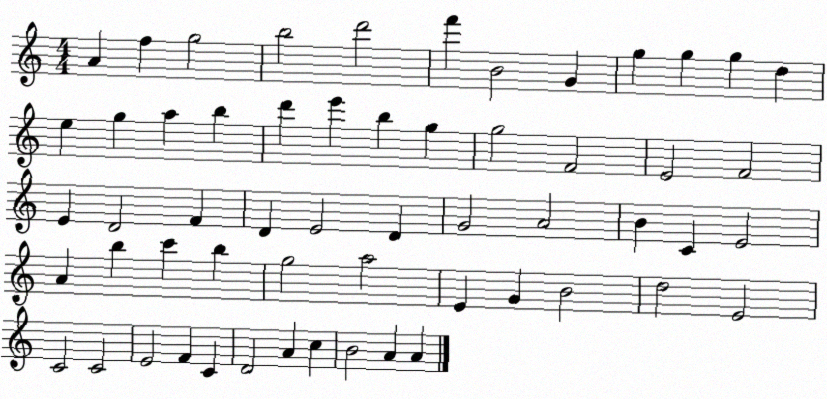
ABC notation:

X:1
T:
M:4/4
L:1/8
K:C
A2 f2 g4 | b4 d'4 | f'2 B4 G2 | g2 g2 g2 d2 |
e2 g2 a2 b2 | d'2 e'2 b2 g2 | g4 F4 | E4 F4 |
E2 D4 F2 | D2 E4 D2 | G4 A4 | B2 C2 E4 |
A2 b2 c'2 b2 | g4 a4 | E2 G2 B4 | d4 E4 |
C4 C4 | E4 F2 C2 | D4 A2 c2 | B4 A2 A2 |]